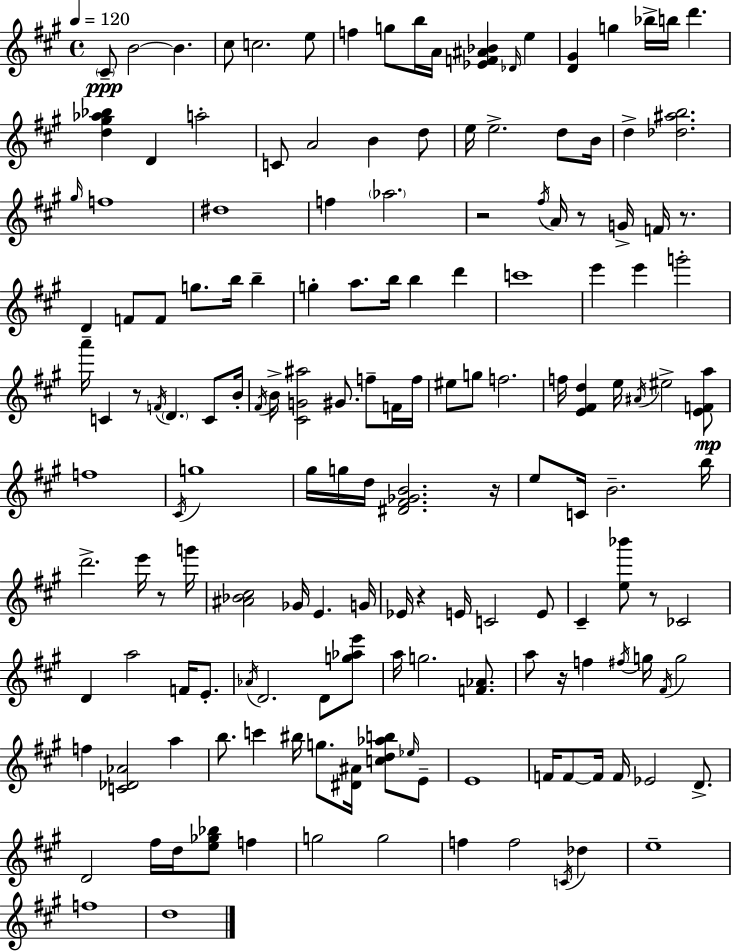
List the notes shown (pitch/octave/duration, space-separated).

C#4/e B4/h B4/q. C#5/e C5/h. E5/e F5/q G5/e B5/s A4/s [Eb4,F4,A#4,Bb4]/q {Db4/s} E5/q [D4,G#4]/q G5/q Bb5/s B5/s D6/q. [D5,G#5,Ab5,Bb5]/q D4/q A5/h C4/e A4/h B4/q D5/e E5/s E5/h. D5/e B4/s D5/q [Db5,A#5,B5]/h. {G#5/s} F5/w D#5/w F5/q Ab5/h. R/h {F#5/s} A4/s R/e G4/s F4/s R/e. D4/q F4/e F4/e G5/e. B5/s B5/q G5/q A5/e. B5/s B5/q D6/q C6/w E6/q E6/q G6/h A6/s C4/q R/e {F4/s} D4/q. C4/e B4/s {F#4/s} B4/s [C#4,G4,A#5]/h G#4/e. F5/e F4/s F5/s E#5/e G5/e F5/h. F5/s [E4,F#4,D5]/q E5/s {A#4/s} E#5/h [E4,F4,A5]/e F5/w {C#4/s} G5/w G#5/s G5/s D5/s [D#4,F#4,Gb4,B4]/h. R/s E5/e C4/s B4/h. B5/s D6/h. E6/s R/e G6/s [A#4,Bb4,C#5]/h Gb4/s E4/q. G4/s Eb4/s R/q E4/s C4/h E4/e C#4/q [E5,Bb6]/e R/e Cb4/h D4/q A5/h F4/s E4/e. {Ab4/s} D4/h. D4/e [G5,Ab5,E6]/e A5/s G5/h. [F4,Ab4]/e. A5/e R/s F5/q {F#5/s} G5/s {F#4/s} G5/h F5/q [C4,Db4,Ab4]/h A5/q B5/e. C6/q B#5/s G5/e. [D#4,A#4]/s [C5,D5,Ab5,B5]/e {Eb5/s} E4/e E4/w F4/s F4/e F4/s F4/s Eb4/h D4/e. D4/h F#5/s D5/s [E5,Gb5,Bb5]/e F5/q G5/h G5/h F5/q F5/h {C4/s} Db5/q E5/w F5/w D5/w